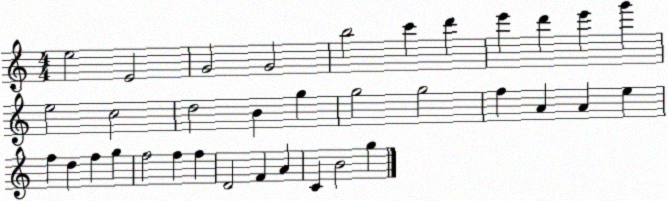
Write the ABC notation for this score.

X:1
T:
M:4/4
L:1/8
K:C
e4 E4 | G4 G4 | b4 c'2 d'2 | e'2 d'2 e'2 g'2 |
e4 c4 | d4 B2 g2 | g4 g4 | f2 A2 A2 e2 |
f2 d2 f2 g2 | f4 f2 f2 | D4 F2 A2 | C2 B4 g2 |]